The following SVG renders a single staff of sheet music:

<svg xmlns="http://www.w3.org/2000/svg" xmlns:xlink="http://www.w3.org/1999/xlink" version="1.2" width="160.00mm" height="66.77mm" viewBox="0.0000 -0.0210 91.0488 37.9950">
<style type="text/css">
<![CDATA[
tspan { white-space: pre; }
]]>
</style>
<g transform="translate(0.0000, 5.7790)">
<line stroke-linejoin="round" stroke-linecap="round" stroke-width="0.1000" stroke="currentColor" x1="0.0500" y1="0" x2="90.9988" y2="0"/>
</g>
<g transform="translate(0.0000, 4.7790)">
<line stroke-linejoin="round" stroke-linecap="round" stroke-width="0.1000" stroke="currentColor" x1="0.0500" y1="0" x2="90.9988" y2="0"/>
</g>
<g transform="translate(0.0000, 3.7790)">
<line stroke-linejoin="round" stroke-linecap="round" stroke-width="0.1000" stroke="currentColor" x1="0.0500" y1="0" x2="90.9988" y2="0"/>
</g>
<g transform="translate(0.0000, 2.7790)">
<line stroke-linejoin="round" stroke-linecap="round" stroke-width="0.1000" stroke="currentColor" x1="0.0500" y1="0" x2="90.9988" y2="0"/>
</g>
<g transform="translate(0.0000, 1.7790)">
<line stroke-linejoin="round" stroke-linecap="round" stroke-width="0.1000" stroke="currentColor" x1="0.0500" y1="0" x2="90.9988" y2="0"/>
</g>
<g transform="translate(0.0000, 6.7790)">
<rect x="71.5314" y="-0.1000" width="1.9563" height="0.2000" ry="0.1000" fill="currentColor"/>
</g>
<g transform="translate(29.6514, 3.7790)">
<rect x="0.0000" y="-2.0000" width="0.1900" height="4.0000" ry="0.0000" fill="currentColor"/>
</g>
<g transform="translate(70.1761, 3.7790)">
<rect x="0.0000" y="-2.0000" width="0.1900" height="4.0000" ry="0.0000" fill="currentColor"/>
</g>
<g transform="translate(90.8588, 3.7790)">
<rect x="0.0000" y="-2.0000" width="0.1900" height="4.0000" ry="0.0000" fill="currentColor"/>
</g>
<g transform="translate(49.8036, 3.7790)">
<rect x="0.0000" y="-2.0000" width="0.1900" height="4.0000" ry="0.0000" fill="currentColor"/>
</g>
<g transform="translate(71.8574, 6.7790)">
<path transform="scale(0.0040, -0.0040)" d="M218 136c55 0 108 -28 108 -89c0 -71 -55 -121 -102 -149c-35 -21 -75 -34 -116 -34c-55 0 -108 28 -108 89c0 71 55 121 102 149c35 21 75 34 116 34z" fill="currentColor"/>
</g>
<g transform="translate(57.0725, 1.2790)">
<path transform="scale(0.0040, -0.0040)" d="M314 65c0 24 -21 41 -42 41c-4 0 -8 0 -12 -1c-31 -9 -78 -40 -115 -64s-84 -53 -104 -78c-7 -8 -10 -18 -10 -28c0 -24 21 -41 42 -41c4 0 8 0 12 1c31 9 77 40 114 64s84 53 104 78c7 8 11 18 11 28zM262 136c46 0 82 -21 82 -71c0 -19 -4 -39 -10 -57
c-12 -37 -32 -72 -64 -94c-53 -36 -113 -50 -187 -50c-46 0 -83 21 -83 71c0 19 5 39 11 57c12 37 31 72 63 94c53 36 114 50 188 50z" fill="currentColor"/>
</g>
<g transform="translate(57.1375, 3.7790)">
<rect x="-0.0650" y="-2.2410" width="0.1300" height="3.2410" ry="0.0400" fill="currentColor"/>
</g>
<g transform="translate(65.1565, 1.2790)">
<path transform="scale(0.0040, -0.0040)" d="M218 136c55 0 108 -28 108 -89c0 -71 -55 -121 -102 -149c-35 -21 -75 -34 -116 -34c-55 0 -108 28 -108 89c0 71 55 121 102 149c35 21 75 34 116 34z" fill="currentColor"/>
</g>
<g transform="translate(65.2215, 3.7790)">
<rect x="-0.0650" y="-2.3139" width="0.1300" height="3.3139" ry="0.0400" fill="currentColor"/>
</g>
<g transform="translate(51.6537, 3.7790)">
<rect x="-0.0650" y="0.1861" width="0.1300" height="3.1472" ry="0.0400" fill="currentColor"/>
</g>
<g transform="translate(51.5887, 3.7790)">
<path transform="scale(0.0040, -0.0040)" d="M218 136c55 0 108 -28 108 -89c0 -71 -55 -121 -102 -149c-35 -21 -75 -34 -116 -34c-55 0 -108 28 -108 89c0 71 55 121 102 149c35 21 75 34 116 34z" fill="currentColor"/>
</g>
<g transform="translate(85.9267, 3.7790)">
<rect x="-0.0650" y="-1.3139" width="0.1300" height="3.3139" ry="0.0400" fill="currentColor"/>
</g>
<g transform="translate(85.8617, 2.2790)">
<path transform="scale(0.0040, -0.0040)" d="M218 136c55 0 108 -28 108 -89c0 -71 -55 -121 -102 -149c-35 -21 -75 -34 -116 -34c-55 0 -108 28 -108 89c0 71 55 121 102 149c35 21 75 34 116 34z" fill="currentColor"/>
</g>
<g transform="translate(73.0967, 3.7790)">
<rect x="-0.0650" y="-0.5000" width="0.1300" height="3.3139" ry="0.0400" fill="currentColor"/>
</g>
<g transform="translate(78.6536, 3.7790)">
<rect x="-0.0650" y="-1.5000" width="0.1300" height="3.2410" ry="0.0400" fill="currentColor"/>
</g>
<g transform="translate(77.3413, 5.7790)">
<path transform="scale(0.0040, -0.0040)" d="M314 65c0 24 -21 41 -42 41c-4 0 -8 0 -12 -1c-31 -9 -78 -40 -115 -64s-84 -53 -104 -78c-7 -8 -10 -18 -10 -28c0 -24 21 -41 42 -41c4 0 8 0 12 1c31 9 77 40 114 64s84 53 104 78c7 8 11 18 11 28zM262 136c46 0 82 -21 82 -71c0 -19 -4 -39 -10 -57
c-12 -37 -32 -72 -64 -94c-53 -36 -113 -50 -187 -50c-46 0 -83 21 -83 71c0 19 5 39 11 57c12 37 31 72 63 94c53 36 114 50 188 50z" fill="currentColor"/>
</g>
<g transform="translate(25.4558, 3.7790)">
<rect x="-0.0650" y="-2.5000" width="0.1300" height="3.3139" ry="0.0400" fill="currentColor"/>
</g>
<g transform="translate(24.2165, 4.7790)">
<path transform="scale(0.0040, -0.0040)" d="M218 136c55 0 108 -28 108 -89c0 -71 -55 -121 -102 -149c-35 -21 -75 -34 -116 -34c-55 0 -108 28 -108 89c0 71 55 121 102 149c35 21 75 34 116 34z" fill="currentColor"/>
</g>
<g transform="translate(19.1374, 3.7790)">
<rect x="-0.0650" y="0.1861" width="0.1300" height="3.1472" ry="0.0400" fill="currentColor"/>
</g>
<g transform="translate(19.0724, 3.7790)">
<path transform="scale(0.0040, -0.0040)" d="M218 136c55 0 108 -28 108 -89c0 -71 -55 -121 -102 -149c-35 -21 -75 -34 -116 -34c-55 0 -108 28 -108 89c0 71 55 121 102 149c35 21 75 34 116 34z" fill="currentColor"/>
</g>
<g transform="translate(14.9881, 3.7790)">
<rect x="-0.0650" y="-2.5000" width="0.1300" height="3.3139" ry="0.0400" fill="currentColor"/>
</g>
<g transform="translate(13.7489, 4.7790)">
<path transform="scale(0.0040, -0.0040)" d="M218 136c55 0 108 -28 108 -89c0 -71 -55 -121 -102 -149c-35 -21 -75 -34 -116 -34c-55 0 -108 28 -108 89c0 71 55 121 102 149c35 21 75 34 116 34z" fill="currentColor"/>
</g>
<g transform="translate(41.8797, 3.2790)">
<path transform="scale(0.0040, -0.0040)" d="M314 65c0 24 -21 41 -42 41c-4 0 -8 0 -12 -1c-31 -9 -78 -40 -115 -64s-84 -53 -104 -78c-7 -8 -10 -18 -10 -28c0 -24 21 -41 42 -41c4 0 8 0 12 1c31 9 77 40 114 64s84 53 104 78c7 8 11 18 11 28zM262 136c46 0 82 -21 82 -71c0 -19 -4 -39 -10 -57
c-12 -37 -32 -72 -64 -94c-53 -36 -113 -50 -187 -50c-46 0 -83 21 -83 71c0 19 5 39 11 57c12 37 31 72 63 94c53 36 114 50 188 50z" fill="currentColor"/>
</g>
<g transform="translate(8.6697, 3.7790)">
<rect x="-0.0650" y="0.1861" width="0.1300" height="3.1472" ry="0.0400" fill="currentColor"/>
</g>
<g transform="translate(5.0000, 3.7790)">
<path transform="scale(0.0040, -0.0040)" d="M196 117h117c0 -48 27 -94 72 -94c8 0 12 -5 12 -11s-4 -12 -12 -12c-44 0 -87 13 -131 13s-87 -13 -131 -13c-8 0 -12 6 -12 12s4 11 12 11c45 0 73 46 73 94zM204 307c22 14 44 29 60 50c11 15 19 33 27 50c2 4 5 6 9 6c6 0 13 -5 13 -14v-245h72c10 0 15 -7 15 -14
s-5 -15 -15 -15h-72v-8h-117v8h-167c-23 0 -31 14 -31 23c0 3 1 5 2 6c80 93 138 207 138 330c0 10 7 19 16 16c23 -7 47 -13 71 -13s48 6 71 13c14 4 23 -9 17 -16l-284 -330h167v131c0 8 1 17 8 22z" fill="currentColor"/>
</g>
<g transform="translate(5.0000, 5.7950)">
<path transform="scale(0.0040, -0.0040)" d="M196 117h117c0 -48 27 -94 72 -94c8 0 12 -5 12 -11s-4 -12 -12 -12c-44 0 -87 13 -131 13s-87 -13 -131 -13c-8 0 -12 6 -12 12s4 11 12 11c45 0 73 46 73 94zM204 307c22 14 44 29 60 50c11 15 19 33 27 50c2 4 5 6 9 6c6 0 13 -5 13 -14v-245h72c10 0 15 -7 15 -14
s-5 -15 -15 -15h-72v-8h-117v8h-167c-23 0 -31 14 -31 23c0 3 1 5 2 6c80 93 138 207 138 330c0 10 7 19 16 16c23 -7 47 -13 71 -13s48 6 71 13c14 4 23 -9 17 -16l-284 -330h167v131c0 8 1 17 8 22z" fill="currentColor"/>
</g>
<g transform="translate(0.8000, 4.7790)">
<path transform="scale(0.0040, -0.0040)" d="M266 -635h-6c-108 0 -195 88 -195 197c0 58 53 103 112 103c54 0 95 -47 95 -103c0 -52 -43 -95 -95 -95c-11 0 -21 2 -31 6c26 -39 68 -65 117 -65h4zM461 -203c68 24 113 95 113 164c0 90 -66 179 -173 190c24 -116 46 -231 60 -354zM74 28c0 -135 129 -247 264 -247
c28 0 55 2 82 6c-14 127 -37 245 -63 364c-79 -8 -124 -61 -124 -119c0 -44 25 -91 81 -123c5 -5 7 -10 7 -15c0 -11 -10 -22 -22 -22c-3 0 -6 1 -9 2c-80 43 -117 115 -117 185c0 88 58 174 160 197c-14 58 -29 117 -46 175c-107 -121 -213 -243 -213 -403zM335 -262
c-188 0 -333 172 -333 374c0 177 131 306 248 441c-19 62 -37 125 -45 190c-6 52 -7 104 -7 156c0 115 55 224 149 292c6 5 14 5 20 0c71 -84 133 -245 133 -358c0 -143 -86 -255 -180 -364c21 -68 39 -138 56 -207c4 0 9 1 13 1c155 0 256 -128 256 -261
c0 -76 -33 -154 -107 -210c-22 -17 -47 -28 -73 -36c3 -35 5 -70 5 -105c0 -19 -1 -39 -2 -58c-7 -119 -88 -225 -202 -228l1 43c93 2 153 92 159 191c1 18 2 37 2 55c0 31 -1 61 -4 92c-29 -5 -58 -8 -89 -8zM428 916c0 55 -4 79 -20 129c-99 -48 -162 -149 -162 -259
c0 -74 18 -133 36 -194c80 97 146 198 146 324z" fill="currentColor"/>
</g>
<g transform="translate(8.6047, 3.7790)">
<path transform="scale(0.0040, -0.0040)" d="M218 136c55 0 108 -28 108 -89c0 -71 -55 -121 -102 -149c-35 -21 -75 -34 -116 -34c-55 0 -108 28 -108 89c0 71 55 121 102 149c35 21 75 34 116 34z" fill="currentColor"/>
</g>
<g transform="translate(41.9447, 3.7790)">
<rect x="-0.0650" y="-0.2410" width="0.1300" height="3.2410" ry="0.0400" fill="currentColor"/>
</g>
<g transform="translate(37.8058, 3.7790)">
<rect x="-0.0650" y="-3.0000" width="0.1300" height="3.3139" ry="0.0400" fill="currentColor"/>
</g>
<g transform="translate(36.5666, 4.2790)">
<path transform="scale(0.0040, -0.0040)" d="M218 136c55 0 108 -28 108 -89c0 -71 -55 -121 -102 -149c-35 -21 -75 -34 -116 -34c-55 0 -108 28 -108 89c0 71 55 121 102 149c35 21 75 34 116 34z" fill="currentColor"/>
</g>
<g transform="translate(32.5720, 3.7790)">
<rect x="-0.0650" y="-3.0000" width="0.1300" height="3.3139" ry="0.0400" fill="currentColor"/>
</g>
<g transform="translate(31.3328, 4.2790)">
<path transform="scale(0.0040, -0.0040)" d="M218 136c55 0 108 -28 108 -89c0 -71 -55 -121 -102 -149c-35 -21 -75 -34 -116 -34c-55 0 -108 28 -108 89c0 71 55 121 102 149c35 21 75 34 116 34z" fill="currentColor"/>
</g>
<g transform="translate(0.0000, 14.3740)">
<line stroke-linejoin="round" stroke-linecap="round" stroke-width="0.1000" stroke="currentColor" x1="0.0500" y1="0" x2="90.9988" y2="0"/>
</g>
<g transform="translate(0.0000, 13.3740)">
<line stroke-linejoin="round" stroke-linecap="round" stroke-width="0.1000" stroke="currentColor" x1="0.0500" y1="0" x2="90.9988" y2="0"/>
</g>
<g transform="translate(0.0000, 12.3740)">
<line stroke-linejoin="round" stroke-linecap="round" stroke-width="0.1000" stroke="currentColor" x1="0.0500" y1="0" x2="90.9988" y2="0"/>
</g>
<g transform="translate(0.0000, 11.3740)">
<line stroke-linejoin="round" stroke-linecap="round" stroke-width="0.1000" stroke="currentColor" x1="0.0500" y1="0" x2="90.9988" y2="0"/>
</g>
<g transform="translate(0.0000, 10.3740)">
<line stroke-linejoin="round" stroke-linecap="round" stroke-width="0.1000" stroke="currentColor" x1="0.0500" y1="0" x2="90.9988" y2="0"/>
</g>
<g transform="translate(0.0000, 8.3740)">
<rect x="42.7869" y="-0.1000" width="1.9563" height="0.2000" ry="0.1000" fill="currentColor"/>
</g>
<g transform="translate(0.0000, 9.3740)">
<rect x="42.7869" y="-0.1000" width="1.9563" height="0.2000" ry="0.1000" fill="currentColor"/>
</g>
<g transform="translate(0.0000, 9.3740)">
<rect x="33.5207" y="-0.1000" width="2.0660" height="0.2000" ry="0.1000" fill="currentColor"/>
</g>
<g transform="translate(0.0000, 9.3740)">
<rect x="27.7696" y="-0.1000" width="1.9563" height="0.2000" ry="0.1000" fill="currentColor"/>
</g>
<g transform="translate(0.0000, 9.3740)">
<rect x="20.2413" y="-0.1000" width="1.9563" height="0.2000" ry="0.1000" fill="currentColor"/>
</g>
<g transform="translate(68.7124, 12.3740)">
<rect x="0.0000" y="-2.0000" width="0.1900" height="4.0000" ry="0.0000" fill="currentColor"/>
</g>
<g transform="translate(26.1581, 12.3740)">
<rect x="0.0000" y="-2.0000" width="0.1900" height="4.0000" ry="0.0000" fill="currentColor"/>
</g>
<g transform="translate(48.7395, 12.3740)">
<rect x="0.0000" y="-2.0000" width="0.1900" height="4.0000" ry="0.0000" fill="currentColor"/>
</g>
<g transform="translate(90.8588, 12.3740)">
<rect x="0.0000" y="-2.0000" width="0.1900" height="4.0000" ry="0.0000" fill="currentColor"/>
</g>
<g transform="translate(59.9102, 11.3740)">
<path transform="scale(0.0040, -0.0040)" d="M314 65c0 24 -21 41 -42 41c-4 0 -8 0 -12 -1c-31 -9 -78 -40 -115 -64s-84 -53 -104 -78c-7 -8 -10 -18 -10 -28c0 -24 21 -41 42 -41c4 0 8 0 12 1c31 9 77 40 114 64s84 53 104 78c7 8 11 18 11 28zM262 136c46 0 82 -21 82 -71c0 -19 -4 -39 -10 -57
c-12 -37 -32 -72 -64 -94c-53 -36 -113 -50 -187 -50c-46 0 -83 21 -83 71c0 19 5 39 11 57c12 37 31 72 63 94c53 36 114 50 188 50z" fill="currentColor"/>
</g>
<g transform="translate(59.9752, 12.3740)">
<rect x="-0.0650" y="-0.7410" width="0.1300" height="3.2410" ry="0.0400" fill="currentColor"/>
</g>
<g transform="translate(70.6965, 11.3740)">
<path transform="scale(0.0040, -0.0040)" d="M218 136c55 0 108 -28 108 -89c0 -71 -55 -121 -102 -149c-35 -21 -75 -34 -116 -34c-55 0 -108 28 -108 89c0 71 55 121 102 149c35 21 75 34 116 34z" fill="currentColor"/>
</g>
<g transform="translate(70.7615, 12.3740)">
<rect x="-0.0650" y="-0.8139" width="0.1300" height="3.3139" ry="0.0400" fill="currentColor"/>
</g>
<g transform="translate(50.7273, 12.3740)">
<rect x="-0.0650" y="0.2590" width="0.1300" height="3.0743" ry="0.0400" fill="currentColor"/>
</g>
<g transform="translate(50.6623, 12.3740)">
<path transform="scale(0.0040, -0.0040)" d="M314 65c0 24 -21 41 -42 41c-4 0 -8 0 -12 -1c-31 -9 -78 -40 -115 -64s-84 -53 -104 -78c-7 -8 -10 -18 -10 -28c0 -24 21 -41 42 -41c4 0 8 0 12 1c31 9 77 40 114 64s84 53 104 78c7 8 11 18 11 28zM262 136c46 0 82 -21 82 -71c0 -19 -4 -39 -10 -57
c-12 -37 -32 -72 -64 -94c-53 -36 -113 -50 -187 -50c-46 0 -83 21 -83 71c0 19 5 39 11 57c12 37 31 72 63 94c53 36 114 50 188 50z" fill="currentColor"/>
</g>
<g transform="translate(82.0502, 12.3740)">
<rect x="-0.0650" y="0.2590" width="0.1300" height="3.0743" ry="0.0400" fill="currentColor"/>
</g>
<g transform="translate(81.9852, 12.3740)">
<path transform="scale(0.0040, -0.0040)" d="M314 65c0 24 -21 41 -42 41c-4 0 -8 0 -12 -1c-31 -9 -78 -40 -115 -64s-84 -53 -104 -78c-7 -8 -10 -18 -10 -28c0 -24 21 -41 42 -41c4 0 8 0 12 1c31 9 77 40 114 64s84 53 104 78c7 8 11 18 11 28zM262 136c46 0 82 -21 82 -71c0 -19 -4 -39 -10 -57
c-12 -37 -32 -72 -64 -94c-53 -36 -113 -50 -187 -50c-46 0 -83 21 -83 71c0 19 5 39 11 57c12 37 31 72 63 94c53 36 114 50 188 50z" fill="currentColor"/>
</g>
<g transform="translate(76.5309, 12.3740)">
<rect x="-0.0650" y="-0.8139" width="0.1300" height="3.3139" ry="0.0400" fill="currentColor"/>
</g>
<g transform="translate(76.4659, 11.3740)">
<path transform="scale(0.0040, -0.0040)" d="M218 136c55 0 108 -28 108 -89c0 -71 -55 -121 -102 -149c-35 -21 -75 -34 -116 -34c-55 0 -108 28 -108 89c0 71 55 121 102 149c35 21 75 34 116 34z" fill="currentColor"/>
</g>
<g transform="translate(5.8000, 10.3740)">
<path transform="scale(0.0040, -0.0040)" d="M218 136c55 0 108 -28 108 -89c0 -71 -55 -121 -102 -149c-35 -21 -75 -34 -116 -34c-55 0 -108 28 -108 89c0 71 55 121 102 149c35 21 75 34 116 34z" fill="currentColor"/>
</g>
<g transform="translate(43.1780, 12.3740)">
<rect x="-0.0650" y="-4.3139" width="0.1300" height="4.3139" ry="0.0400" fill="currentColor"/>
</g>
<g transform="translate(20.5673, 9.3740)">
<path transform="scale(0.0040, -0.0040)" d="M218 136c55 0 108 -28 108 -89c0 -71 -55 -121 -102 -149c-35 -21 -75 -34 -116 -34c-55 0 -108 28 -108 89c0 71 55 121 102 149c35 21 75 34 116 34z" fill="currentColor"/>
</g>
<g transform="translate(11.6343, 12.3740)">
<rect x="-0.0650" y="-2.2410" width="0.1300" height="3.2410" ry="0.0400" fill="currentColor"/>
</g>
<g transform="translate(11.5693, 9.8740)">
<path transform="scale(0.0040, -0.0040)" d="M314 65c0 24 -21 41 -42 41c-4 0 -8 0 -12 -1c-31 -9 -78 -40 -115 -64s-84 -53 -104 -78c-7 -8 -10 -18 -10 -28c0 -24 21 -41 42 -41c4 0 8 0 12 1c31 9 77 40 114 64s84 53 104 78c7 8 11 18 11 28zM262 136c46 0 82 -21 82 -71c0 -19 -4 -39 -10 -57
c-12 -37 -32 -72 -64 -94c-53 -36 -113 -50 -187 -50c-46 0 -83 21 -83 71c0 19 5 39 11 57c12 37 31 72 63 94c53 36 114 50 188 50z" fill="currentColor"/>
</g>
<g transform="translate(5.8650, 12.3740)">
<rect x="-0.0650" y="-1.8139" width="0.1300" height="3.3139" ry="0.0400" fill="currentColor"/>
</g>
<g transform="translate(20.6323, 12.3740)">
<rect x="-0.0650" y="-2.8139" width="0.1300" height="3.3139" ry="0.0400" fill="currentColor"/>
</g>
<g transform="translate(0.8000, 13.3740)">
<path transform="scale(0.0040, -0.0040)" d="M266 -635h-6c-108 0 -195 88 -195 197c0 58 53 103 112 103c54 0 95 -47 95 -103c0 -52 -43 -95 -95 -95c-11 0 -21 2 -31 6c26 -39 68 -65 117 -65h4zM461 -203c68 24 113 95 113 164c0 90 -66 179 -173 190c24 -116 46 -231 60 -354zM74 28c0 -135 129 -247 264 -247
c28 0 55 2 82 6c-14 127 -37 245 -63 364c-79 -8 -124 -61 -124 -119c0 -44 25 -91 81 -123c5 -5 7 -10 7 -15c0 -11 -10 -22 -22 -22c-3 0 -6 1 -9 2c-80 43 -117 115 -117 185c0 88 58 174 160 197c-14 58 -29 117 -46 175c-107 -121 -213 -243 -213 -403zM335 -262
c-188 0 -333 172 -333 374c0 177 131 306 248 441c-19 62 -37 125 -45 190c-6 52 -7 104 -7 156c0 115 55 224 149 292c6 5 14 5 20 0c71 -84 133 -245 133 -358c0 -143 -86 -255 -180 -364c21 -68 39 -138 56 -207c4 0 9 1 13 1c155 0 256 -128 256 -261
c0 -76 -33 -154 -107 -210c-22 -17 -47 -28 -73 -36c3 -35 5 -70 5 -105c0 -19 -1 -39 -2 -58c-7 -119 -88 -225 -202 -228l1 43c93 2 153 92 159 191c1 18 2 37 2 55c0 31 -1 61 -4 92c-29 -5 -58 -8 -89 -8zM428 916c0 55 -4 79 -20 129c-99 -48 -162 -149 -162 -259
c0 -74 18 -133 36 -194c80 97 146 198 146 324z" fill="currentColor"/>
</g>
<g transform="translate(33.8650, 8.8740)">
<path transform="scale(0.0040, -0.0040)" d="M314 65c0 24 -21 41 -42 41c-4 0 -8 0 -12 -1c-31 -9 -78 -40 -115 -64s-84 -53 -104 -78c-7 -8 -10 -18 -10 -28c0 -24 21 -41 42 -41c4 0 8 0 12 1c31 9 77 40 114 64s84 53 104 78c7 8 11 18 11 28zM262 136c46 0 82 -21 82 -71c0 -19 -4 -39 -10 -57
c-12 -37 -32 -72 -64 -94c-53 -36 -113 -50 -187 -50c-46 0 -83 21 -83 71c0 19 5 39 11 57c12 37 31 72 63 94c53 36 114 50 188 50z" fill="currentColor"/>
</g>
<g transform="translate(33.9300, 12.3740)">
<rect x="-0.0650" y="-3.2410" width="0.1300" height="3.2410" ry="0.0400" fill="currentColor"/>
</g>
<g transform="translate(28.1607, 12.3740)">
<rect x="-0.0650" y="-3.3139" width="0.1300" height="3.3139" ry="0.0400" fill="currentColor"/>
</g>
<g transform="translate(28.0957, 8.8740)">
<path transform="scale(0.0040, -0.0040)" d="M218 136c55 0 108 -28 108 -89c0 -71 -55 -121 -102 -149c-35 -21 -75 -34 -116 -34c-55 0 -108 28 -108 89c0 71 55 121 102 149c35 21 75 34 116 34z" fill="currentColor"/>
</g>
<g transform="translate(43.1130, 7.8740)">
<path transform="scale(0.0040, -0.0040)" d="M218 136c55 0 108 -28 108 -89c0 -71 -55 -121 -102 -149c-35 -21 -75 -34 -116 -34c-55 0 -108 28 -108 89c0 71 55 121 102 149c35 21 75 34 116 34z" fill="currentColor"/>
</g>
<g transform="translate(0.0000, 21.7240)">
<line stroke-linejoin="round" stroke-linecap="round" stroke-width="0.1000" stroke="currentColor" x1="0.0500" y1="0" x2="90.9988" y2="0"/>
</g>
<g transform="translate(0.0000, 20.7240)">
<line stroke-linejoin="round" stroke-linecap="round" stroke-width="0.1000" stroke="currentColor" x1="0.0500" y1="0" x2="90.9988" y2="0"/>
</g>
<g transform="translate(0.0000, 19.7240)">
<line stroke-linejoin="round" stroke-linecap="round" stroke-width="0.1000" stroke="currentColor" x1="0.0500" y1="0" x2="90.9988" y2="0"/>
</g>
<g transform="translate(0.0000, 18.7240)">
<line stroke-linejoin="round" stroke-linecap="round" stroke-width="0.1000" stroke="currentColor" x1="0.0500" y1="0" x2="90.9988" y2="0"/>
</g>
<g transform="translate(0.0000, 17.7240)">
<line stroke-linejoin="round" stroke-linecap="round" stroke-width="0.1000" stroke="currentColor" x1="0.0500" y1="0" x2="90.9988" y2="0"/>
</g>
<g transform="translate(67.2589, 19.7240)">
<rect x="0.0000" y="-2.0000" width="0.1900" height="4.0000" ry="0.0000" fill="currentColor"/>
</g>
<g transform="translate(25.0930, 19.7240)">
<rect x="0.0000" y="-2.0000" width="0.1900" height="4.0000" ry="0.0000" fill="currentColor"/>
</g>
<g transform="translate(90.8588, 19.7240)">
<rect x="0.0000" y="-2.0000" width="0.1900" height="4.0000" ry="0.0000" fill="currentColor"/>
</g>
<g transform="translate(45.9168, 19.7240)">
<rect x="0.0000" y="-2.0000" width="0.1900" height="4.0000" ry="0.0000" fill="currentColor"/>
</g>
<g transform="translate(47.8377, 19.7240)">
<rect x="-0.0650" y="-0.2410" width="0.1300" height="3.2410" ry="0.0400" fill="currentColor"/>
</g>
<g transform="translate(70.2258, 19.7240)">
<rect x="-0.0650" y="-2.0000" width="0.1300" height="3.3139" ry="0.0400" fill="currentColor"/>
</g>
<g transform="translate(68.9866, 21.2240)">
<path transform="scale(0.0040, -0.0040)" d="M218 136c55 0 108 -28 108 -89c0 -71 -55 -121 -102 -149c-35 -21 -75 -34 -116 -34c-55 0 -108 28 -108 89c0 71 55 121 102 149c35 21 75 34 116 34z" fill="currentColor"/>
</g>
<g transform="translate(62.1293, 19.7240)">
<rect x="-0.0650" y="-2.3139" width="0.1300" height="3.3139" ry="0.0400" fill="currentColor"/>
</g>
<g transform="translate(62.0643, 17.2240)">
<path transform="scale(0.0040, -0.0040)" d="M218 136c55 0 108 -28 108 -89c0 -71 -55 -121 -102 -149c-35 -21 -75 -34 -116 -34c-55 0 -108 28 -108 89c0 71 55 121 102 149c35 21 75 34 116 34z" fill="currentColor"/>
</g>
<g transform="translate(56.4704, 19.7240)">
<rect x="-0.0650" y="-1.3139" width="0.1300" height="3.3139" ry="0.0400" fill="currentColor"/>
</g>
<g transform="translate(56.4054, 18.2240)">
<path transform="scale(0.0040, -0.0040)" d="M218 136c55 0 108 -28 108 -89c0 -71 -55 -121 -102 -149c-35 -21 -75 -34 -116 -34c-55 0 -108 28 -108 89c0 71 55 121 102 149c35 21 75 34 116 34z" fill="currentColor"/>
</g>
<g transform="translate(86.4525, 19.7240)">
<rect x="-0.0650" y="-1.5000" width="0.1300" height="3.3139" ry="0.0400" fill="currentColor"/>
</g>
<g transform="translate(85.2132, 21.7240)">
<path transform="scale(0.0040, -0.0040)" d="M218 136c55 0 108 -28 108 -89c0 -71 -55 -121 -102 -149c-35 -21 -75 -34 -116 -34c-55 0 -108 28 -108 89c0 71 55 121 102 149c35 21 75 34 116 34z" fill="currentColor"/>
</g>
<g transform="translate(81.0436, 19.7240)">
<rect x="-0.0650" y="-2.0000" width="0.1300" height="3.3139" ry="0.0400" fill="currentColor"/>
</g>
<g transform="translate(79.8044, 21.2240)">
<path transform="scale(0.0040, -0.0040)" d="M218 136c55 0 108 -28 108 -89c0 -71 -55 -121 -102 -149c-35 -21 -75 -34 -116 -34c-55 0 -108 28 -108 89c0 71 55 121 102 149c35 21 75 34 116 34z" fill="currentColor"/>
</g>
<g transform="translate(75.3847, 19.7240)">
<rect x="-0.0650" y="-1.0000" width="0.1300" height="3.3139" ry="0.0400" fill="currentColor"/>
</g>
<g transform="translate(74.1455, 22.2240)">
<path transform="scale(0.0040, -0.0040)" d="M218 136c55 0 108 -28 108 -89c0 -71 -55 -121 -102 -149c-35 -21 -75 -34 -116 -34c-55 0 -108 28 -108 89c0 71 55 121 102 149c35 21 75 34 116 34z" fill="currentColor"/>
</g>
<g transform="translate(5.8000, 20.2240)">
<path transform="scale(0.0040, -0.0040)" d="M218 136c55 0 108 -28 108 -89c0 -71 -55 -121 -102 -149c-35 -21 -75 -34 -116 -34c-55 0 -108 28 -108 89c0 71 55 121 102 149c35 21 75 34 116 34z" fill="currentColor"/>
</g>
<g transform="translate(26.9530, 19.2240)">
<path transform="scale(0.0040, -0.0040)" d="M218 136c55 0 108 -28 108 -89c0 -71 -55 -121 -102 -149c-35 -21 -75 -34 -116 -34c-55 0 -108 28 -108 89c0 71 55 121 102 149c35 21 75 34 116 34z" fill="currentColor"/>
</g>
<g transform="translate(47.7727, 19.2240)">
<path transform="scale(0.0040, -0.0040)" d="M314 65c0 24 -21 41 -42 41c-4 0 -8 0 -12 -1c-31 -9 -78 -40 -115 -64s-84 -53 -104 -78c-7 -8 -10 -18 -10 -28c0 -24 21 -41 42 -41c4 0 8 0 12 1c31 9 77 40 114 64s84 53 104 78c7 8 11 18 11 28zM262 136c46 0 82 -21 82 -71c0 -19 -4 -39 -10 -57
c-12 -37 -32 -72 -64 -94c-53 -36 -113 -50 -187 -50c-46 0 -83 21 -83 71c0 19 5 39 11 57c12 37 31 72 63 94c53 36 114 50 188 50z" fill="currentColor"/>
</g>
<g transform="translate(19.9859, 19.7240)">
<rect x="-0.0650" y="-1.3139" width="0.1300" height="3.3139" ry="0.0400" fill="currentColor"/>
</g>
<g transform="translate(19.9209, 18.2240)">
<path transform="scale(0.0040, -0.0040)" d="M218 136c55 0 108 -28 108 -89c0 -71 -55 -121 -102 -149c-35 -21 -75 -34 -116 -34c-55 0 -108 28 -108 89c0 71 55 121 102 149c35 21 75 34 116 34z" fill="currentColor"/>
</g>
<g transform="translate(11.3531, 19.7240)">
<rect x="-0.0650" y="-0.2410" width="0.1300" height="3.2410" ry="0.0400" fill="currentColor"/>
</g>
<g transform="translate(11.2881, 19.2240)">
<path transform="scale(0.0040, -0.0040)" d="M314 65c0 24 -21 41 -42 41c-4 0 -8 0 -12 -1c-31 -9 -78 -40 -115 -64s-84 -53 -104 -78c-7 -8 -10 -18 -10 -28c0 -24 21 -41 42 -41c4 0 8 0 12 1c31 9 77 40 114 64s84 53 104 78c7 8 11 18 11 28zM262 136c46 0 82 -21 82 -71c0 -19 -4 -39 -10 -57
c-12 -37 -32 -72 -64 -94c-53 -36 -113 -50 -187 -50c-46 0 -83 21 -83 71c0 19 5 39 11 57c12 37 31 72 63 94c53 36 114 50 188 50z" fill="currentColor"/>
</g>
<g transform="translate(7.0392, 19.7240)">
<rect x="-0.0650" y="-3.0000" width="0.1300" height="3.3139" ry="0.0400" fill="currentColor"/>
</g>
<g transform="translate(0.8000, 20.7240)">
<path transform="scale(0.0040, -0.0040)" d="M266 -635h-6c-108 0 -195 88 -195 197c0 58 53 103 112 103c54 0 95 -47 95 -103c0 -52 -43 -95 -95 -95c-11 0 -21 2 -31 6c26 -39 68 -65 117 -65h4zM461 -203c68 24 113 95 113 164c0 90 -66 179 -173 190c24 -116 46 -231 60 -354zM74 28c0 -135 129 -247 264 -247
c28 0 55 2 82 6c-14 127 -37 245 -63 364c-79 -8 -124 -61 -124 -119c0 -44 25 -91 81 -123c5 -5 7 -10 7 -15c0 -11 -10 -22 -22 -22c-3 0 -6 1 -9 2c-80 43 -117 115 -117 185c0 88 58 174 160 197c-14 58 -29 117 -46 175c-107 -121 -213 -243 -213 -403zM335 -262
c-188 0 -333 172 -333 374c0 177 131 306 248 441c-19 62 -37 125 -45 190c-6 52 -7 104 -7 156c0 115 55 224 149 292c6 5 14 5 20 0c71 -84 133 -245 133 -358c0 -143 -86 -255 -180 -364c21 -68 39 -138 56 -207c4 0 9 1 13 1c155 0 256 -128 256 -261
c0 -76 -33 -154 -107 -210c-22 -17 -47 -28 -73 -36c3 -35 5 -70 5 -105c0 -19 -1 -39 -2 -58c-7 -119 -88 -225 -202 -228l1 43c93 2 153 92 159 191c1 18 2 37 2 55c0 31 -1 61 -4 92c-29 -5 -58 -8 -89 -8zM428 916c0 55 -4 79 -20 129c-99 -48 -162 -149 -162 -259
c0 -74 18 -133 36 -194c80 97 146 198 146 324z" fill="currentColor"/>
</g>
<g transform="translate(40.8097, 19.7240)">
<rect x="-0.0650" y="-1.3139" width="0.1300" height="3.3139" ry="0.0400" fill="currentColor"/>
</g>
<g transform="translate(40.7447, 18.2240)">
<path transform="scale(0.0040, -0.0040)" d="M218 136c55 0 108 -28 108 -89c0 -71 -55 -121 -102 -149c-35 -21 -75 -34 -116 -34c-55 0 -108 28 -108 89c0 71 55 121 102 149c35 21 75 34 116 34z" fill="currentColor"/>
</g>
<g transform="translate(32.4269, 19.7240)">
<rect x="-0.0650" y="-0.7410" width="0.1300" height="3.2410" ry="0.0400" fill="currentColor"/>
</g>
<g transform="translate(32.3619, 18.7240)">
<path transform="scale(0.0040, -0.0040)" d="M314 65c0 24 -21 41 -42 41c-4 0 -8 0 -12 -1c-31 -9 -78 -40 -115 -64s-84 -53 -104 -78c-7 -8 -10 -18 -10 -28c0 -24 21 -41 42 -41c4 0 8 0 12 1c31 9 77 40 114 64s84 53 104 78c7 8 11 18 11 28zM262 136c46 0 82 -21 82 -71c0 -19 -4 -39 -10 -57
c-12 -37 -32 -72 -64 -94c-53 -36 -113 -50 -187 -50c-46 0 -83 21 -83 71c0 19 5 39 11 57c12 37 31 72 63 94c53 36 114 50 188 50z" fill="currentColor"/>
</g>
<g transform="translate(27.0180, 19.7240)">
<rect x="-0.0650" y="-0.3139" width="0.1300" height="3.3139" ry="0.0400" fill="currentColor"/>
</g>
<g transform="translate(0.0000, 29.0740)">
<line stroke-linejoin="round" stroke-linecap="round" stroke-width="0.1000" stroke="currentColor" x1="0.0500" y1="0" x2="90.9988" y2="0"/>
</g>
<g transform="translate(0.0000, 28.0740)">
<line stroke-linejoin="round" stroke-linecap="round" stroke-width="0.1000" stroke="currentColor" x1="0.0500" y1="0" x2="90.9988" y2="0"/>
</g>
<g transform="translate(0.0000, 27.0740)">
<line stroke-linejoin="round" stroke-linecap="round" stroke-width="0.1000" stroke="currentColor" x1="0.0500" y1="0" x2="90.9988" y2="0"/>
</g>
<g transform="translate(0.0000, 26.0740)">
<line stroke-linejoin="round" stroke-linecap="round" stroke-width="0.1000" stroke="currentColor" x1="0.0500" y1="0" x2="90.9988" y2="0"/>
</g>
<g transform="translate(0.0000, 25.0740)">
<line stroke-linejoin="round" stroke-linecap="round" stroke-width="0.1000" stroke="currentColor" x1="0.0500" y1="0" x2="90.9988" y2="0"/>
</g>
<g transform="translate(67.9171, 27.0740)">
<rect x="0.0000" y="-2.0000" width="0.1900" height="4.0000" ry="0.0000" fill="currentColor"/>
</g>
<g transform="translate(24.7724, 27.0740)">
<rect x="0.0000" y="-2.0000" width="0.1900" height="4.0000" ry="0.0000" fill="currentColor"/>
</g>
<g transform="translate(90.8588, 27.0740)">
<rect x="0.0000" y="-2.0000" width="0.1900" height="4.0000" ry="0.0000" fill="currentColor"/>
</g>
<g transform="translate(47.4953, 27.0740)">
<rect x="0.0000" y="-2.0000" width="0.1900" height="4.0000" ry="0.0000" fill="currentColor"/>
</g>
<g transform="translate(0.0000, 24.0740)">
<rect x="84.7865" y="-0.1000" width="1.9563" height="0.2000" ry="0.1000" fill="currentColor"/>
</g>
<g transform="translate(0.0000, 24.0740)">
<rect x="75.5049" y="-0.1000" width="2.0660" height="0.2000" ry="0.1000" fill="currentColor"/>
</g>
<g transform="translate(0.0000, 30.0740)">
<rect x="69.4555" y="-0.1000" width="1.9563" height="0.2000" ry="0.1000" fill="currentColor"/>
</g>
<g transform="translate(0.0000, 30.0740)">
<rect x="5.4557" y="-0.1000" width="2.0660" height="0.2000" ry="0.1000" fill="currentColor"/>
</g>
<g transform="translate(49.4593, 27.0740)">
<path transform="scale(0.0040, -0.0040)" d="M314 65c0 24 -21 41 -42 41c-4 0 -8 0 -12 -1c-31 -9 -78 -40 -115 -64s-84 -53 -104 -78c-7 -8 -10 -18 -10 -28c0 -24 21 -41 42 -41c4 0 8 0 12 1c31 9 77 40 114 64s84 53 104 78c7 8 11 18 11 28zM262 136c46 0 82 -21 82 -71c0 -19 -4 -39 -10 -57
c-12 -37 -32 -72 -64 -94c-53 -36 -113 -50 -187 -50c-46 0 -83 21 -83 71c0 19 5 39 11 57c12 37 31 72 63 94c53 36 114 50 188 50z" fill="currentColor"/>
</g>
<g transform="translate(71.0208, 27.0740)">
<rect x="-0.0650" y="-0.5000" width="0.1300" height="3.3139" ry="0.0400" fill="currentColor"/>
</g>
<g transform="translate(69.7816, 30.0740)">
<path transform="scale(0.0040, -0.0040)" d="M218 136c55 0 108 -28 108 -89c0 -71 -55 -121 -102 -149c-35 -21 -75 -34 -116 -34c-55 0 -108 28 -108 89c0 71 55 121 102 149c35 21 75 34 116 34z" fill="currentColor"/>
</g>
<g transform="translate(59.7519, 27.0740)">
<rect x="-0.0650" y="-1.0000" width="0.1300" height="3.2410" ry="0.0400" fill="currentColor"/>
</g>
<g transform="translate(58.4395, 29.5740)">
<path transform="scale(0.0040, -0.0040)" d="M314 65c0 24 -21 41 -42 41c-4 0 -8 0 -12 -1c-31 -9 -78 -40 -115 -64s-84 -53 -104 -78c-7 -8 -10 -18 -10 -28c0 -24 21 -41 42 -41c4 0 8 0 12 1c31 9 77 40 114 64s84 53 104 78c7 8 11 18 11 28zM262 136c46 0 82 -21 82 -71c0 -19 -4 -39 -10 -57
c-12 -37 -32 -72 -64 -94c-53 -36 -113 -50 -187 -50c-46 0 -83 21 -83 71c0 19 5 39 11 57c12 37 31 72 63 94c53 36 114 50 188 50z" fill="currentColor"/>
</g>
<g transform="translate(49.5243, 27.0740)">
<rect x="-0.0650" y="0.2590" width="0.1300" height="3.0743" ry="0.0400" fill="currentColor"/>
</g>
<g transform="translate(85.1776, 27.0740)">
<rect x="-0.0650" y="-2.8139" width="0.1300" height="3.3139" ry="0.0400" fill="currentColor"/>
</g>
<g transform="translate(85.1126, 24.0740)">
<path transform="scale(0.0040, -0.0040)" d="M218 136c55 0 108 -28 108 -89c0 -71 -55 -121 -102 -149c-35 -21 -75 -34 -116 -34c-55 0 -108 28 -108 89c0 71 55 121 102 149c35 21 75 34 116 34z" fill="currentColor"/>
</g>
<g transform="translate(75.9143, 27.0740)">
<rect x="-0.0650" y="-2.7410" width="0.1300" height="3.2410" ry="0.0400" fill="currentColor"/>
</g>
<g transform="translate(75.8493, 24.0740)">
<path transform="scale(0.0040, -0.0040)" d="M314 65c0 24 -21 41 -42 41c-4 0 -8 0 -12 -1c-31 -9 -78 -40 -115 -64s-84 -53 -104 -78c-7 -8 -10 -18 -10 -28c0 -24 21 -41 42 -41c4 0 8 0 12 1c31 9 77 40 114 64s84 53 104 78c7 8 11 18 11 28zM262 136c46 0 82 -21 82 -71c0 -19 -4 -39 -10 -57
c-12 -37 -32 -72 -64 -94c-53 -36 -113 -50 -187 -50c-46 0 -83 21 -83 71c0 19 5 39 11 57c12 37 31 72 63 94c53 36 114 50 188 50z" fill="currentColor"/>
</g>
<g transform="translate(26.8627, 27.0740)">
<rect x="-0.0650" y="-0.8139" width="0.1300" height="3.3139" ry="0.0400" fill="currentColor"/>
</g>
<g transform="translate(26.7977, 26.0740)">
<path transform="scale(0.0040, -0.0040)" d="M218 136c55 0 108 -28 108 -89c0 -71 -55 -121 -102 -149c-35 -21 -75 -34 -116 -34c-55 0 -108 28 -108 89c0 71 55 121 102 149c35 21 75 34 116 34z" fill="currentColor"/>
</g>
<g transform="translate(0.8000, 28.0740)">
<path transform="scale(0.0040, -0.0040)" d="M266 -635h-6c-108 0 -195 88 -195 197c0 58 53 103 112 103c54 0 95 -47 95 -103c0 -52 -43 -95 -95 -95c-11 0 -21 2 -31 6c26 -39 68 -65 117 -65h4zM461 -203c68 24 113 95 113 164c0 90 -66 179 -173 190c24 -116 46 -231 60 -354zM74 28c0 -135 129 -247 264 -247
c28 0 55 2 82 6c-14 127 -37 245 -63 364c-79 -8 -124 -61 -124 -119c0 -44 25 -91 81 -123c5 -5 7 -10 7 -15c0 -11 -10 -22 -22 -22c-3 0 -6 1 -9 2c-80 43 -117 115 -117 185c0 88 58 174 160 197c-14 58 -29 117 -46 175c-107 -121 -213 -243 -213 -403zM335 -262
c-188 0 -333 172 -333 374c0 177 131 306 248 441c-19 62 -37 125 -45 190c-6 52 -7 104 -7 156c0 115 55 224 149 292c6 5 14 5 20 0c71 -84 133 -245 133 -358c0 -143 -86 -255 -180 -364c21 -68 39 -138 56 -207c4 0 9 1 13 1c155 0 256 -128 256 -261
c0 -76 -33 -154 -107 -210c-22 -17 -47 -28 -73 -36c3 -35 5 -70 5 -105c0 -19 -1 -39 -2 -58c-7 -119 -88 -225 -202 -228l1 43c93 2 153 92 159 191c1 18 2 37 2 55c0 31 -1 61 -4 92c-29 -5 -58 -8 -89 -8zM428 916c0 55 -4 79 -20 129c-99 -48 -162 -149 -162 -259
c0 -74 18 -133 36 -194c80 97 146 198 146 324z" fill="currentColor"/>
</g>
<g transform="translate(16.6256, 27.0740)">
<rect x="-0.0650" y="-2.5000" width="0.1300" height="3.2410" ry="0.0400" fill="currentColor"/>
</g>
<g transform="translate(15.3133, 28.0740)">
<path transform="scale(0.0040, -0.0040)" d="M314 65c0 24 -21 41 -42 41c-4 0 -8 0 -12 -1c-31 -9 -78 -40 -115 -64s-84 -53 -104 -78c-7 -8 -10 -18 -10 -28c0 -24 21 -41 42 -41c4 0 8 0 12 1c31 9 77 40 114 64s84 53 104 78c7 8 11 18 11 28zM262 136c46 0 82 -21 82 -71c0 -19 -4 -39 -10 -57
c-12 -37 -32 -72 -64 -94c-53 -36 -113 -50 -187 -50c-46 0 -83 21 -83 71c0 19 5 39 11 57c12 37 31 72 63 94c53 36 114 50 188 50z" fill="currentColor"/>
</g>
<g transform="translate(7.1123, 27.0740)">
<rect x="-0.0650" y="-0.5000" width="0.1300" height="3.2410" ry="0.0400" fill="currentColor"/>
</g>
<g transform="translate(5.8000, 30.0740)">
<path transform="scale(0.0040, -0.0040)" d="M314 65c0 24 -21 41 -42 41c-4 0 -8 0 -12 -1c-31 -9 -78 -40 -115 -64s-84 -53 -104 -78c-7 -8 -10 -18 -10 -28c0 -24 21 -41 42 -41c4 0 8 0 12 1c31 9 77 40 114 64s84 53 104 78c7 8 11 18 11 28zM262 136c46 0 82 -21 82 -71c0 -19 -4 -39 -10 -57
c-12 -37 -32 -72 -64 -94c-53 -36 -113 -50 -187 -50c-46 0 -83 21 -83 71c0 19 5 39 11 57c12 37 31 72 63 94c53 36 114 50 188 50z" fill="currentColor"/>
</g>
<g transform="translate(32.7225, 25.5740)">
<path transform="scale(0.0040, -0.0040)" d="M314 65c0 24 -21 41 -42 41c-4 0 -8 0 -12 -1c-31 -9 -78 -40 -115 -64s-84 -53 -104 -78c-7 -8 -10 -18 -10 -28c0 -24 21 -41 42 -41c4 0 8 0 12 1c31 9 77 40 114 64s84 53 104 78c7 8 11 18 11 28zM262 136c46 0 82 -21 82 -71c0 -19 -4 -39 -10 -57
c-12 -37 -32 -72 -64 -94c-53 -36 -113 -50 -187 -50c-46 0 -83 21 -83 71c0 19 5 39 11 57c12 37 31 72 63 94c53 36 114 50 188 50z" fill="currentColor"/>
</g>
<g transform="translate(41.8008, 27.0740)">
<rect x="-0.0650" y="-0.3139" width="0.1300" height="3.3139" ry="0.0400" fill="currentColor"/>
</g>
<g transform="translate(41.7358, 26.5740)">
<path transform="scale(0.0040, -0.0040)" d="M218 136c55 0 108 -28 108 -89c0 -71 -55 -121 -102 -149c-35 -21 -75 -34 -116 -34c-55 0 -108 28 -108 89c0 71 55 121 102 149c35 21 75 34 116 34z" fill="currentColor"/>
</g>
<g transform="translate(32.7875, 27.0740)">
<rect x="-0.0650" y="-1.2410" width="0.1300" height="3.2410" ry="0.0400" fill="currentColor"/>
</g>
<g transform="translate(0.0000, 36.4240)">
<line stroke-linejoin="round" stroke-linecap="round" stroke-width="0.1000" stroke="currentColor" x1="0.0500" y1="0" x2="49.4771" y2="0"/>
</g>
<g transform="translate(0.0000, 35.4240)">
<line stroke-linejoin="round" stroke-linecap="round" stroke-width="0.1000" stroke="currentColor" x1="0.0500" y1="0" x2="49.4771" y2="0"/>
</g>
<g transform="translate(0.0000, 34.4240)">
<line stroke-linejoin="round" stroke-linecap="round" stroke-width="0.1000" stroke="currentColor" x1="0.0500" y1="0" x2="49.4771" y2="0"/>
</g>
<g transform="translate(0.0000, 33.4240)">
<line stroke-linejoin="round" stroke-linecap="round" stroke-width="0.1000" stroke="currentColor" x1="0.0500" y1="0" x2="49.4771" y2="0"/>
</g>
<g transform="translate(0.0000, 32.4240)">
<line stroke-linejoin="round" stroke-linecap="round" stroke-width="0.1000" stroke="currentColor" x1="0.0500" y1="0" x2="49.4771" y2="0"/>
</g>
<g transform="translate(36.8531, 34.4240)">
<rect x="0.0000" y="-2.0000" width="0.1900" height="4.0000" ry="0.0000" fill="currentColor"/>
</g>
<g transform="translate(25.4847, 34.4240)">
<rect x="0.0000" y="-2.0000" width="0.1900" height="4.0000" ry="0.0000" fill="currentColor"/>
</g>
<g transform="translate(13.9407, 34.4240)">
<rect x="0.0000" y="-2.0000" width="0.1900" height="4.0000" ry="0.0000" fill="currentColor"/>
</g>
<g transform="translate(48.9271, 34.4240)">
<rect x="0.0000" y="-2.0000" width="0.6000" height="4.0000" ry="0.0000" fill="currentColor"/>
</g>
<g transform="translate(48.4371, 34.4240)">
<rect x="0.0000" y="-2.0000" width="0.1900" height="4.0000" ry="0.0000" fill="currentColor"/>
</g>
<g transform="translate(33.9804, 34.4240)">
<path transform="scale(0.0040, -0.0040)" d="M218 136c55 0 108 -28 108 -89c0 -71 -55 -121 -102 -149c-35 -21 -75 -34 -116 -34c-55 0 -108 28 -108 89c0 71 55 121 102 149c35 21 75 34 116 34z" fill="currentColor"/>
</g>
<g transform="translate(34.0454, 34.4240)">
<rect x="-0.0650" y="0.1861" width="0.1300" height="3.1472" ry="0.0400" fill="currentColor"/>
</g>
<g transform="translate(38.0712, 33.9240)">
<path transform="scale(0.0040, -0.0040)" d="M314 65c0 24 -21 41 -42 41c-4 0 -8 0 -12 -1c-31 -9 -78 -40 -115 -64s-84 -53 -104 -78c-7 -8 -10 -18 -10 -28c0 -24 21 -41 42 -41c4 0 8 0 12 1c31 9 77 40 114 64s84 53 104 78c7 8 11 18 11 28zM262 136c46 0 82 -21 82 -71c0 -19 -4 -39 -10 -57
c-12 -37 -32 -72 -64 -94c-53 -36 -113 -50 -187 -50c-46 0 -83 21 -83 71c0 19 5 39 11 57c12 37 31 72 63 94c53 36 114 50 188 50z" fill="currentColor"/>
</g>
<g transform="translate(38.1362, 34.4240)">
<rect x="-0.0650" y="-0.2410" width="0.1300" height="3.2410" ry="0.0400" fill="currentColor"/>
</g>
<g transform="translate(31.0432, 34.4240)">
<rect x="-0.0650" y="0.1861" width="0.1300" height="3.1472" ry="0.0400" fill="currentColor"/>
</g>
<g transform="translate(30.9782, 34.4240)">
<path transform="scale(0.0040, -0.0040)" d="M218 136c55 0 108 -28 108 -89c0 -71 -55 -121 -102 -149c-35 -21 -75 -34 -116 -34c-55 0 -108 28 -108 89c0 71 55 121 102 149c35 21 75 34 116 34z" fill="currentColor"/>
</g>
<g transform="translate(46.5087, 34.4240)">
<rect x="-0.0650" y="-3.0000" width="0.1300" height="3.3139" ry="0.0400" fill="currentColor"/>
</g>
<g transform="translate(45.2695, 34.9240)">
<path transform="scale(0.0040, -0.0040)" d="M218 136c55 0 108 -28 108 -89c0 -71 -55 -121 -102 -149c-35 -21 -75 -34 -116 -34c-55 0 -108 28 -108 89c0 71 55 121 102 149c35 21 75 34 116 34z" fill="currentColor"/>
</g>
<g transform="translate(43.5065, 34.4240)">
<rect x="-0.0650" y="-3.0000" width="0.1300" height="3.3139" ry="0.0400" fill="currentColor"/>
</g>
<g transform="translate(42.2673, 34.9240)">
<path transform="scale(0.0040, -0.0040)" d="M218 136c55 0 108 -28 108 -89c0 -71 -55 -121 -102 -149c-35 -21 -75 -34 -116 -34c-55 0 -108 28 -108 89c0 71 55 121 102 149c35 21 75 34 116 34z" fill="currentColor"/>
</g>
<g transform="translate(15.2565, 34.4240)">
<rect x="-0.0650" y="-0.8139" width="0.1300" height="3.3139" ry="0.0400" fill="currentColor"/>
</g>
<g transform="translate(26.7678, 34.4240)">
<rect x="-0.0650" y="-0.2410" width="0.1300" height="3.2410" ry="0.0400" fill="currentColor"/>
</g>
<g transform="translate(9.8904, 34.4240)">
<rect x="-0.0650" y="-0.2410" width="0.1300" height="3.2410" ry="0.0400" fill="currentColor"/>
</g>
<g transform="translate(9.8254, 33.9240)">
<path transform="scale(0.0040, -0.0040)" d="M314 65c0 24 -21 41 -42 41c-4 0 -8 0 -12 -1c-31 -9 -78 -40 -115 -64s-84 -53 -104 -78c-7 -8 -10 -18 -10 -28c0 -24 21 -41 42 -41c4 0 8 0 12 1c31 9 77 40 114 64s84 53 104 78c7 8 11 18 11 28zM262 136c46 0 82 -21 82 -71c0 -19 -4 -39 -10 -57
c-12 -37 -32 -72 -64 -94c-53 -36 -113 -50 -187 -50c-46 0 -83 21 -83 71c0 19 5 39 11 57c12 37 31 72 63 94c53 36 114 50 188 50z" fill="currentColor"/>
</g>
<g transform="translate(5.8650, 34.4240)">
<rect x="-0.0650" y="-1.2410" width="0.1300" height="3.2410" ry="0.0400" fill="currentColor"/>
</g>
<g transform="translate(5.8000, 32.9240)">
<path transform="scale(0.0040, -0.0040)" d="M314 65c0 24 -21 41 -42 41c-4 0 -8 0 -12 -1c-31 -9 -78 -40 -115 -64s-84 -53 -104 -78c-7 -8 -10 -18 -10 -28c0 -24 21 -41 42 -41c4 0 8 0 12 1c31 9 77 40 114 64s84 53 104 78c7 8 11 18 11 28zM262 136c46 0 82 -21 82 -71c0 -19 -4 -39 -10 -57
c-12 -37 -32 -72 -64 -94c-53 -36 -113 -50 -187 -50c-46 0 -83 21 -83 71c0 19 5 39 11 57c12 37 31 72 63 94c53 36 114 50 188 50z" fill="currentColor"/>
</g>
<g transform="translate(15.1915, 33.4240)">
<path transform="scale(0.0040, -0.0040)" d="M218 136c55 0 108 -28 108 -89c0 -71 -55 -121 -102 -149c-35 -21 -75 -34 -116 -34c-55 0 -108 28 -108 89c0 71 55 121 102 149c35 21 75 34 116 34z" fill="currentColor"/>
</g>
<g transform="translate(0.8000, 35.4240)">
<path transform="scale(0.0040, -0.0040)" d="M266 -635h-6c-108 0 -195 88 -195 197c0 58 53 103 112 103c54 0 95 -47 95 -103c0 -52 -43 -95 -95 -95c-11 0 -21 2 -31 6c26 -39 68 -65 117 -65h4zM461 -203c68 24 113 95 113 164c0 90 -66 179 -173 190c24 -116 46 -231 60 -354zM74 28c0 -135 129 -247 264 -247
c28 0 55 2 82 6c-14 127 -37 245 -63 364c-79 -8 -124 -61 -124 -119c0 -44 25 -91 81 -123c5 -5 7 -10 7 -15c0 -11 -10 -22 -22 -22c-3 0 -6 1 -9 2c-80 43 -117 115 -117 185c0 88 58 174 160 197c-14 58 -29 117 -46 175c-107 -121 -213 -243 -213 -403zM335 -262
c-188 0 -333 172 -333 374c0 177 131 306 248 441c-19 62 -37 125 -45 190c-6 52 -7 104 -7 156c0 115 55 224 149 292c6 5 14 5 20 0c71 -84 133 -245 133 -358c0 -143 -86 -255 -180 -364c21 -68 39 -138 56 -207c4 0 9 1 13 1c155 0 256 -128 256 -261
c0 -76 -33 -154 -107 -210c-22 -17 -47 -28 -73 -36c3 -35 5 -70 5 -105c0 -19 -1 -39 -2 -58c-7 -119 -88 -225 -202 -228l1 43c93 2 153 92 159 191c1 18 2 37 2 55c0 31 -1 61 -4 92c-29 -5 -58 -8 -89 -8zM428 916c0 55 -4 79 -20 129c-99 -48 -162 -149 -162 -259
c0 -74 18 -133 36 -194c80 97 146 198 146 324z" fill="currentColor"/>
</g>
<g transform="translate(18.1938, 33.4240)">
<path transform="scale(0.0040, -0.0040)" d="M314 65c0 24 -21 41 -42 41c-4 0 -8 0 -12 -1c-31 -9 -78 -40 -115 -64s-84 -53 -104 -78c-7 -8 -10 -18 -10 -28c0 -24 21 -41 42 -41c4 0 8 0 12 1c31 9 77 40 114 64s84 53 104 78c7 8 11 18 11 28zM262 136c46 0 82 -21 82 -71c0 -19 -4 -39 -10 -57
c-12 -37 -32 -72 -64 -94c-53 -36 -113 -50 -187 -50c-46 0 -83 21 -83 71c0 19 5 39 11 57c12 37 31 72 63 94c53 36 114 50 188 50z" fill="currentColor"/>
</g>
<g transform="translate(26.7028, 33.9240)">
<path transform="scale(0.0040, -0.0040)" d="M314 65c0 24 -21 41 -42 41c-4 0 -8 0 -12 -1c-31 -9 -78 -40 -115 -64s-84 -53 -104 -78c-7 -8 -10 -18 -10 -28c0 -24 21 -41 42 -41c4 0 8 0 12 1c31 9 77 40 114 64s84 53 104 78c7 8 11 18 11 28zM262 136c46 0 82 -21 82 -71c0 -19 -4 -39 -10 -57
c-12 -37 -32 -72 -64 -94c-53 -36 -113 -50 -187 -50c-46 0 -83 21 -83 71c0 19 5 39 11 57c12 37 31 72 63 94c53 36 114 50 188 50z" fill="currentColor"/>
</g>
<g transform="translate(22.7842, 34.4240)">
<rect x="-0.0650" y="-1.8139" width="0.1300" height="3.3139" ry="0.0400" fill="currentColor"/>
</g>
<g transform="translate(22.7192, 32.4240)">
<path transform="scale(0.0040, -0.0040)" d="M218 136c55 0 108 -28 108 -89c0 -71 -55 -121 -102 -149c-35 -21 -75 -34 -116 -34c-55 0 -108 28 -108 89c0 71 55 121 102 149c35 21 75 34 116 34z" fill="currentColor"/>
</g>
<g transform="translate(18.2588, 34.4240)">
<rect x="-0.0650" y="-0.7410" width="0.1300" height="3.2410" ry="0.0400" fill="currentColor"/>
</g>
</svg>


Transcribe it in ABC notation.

X:1
T:
M:4/4
L:1/8
K:C
B2 G2 B2 G2 | A2 A2 c4 | B2 g4 g2 | C2 E4 e2 |
f2 g4 a2 | b2 b4 d'2 | B4 d4 | d2 d2 B4 |
A2 c4 e2 | c2 d4 e2 | c4 e2 g2 | F2 D2 F2 E2 |
C4 G4 | d2 e4 c2 | B4 D4 | C2 a4 a2 |
e4 c4 | d2 d4 f2 | c4 B2 B2 | c4 A2 A2 |]